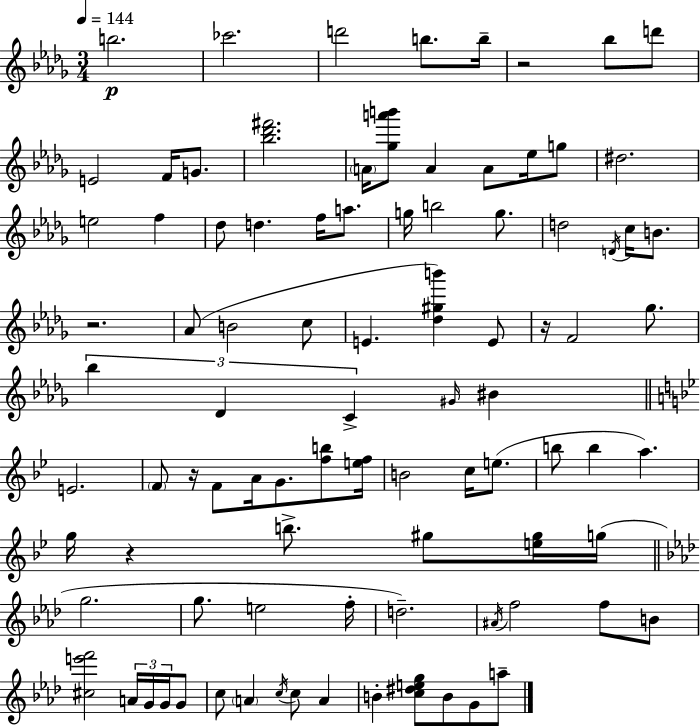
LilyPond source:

{
  \clef treble
  \numericTimeSignature
  \time 3/4
  \key bes \minor
  \tempo 4 = 144
  b''2.\p | ces'''2. | d'''2 b''8. b''16-- | r2 bes''8 d'''8 | \break e'2 f'16 g'8. | <bes'' des''' fis'''>2. | \parenthesize a'16 <ges'' a''' b'''>8 a'4 a'8 ees''16 g''8 | dis''2. | \break e''2 f''4 | des''8 d''4. f''16 a''8. | g''16 b''2 g''8. | d''2 \acciaccatura { d'16 } c''16 b'8. | \break r2. | aes'8( b'2 c''8 | e'4. <des'' gis'' b'''>4) e'8 | r16 f'2 ges''8. | \break \tuplet 3/2 { bes''4 des'4 c'4-> } \grace { gis'16 } bis'4 | \bar "||" \break \key bes \major e'2. | \parenthesize f'8 r16 f'8 a'16 g'8. <f'' b''>8 <e'' f''>16 | b'2 c''16 e''8.( | b''8 b''4 a''4.) | \break g''16 r4 b''8.-> gis''8 <e'' gis''>16 g''16( | \bar "||" \break \key f \minor g''2. | g''8. e''2 f''16-. | d''2.--) | \acciaccatura { ais'16 } f''2 f''8 b'8 | \break <cis'' e''' f'''>2 \tuplet 3/2 { a'16 g'16 g'16 } g'8 | c''8 \parenthesize a'4 \acciaccatura { c''16 } c''8 a'4 | b'4-. <c'' dis'' e'' g''>8 b'8 g'8 a''8-- | \bar "|."
}